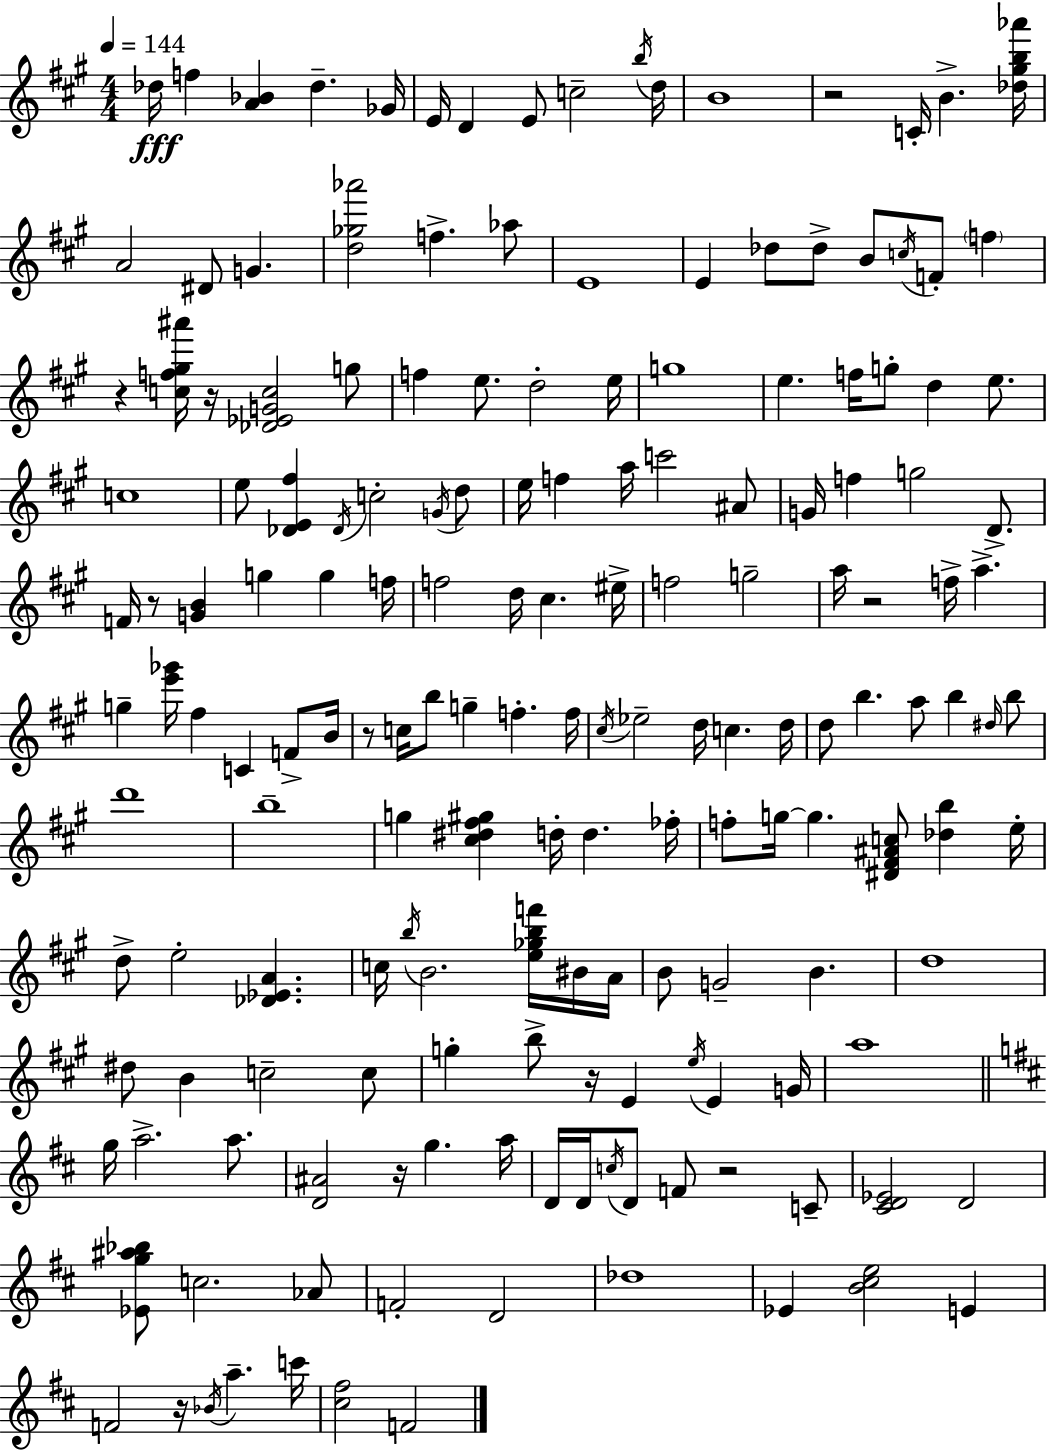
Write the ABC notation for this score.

X:1
T:
M:4/4
L:1/8
Q:1/4=144
K:A
!fff!_d/2 =f2 [A_B]2 !tenuto!_d3 _G/2 | E/2 D2 E !tenuto!=c4 {/b/2} d/2 | B8 | z4 .=C/2 !accent!B3 [_dgb_a']/2 |
A4 ^D =G3 | [d_g_a']4 !accent!=f3 _a | E8 | E2 _d !accent!_d B {/=c/2} .=F =f2 |
z2 [=c=fg^a']/2 z/2 [_D_E=G=c]4 =g | =f2 e3/2 .d4 e/2 | =g8 | e3 =f/2 .=g d2 e3/2 |
=c8 | e [_DEf]2 {/_D/2} .=c4 {/=G/2} =d | e/2 =f2 a/2 =c'4 ^A | =G/2 =f2 =g4 !accent!D3/2 |
=F/2 z [=GB]2 =g2 =g2 =f/2 | =f4 d/2 c3 !accent!^e/2 | =f4 !tenuto!=g4 | a/2 z4 !accent!=f/2 !accent!a3 |
!tenuto!=g2 [e'_g']/2 f2 =C2 !accent!=F B/2 | z =c/2 b !tenuto!=g2 .=f3 =f/2 | {/c/2} !tenuto!_e4 d/2 =c3 d/2 | d b3 a b2 {^d/2} b |
d'8 | !tenuto!b8 | =g2 [c^df^g]2 .=d/2 =d3 ._f/2 | .=f =g/2- =g3 [^D^F^A=c] [_db]2 .e/2 |
!accent!d .e4 [_D_EA]3 | =c/2 {/b/2} B6 [e_gb=f']/2 ^B/2 A/2 | B !tenuto!=G4 B3 | d8 |
^d B2 !tenuto!=c4 =c | .=g2 !accent!b z/2 E2 {/e/2} E2 =G/2 | a8 ||
K:Bm
g/2 !accent!a6 a3/2 | [D^A]4 z/2 g3 =a/2 | D/2 D/2 {/=c/2} D =F z4 !tenuto!=C | [CD_E]4 D4 |
[_Eg^a_b] =c6 _A | .=F4 D4 | _d8 | _E2 [Bc=e]4 =E2 |
=F4 z/2 {/_B/2} !tenuto!a3 =c'/2 | [cf]4 =F4 |]